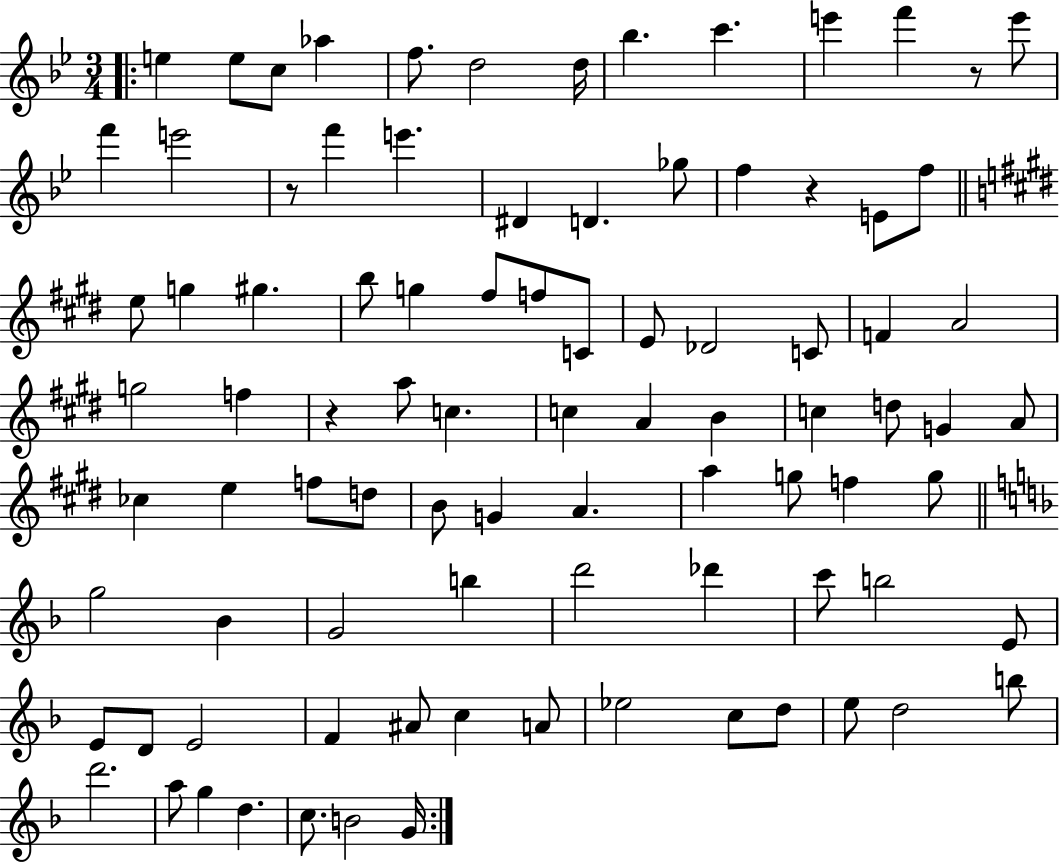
{
  \clef treble
  \numericTimeSignature
  \time 3/4
  \key bes \major
  \repeat volta 2 { \bar ".|:" e''4 e''8 c''8 aes''4 | f''8. d''2 d''16 | bes''4. c'''4. | e'''4 f'''4 r8 e'''8 | \break f'''4 e'''2 | r8 f'''4 e'''4. | dis'4 d'4. ges''8 | f''4 r4 e'8 f''8 | \break \bar "||" \break \key e \major e''8 g''4 gis''4. | b''8 g''4 fis''8 f''8 c'8 | e'8 des'2 c'8 | f'4 a'2 | \break g''2 f''4 | r4 a''8 c''4. | c''4 a'4 b'4 | c''4 d''8 g'4 a'8 | \break ces''4 e''4 f''8 d''8 | b'8 g'4 a'4. | a''4 g''8 f''4 g''8 | \bar "||" \break \key d \minor g''2 bes'4 | g'2 b''4 | d'''2 des'''4 | c'''8 b''2 e'8 | \break e'8 d'8 e'2 | f'4 ais'8 c''4 a'8 | ees''2 c''8 d''8 | e''8 d''2 b''8 | \break d'''2. | a''8 g''4 d''4. | c''8. b'2 g'16 | }
}